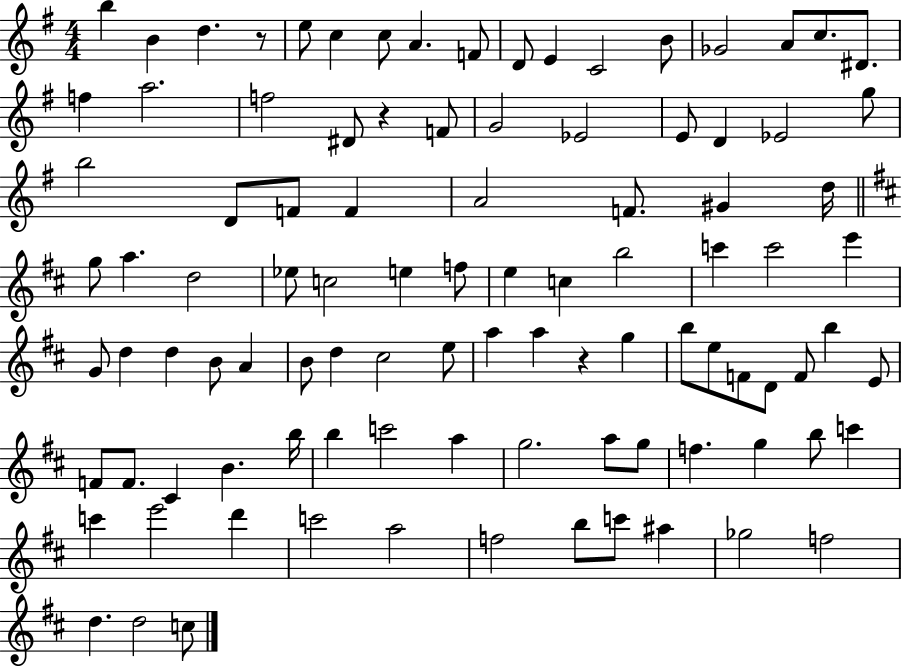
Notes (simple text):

B5/q B4/q D5/q. R/e E5/e C5/q C5/e A4/q. F4/e D4/e E4/q C4/h B4/e Gb4/h A4/e C5/e. D#4/e. F5/q A5/h. F5/h D#4/e R/q F4/e G4/h Eb4/h E4/e D4/q Eb4/h G5/e B5/h D4/e F4/e F4/q A4/h F4/e. G#4/q D5/s G5/e A5/q. D5/h Eb5/e C5/h E5/q F5/e E5/q C5/q B5/h C6/q C6/h E6/q G4/e D5/q D5/q B4/e A4/q B4/e D5/q C#5/h E5/e A5/q A5/q R/q G5/q B5/e E5/e F4/e D4/e F4/e B5/q E4/e F4/e F4/e. C#4/q B4/q. B5/s B5/q C6/h A5/q G5/h. A5/e G5/e F5/q. G5/q B5/e C6/q C6/q E6/h D6/q C6/h A5/h F5/h B5/e C6/e A#5/q Gb5/h F5/h D5/q. D5/h C5/e